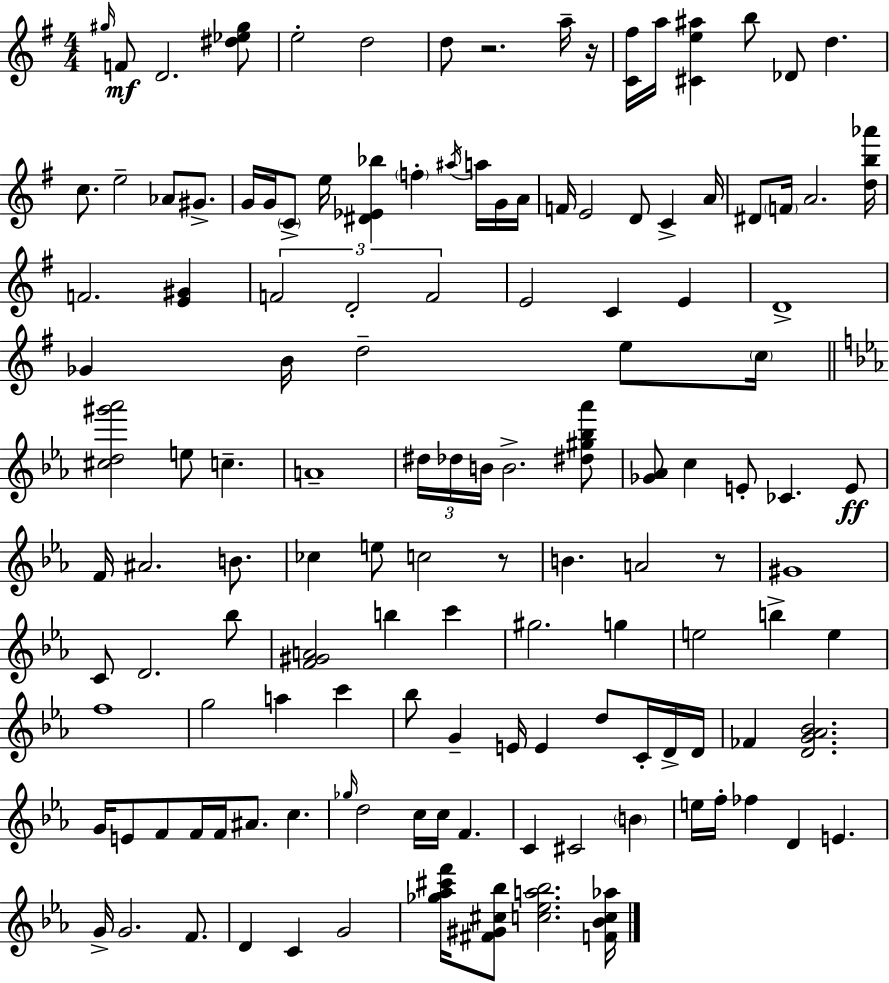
{G#5/s} F4/e D4/h. [D#5,Eb5,G#5]/e E5/h D5/h D5/e R/h. A5/s R/s [C4,F#5]/s A5/s [C#4,E5,A#5]/q B5/e Db4/e D5/q. C5/e. E5/h Ab4/e G#4/e. G4/s G4/s C4/e E5/s [D#4,Eb4,Bb5]/q F5/q {A#5/s} A5/s G4/s A4/s F4/s E4/h D4/e C4/q A4/s D#4/e F4/s A4/h. [D5,B5,Ab6]/s F4/h. [E4,G#4]/q 3(F4/h D4/h F4/h) E4/h C4/q E4/q D4/w Gb4/q B4/s D5/h E5/e C5/s [C#5,D5,G#6,Ab6]/h E5/e C5/q. A4/w 3(D#5/s Db5/s B4/s) B4/h. [D#5,G#5,Bb5,Ab6]/e [Gb4,Ab4]/e C5/q E4/e Cb4/q. E4/e F4/s A#4/h. B4/e. Cb5/q E5/e C5/h R/e B4/q. A4/h R/e G#4/w C4/e D4/h. Bb5/e [F4,G#4,A4]/h B5/q C6/q G#5/h. G5/q E5/h B5/q E5/q F5/w G5/h A5/q C6/q Bb5/e G4/q E4/s E4/q D5/e C4/s D4/s D4/s Fb4/q [D4,G4,Ab4,Bb4]/h. G4/s E4/e F4/e F4/s F4/s A#4/e. C5/q. {Gb5/s} D5/h C5/s C5/s F4/q. C4/q C#4/h B4/q E5/s F5/s Fb5/q D4/q E4/q. G4/s G4/h. F4/e. D4/q C4/q G4/h [Gb5,Ab5,C#6,F6]/s [F#4,G#4,C#5,Bb5]/e [C5,Eb5,A5,Bb5]/h. [F4,Bb4,C5,Ab5]/s